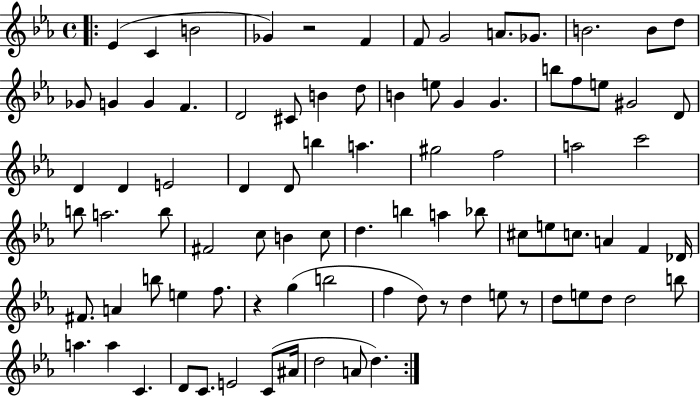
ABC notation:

X:1
T:
M:C
L:1/8
K:Eb
|: (E2 C2 =B4 | _G2) z4 F2 | F G4 =A3/2 _G3/2 | =B6 =B d |
_G =G2 =G2 F3 | D4 ^C =B2 d | =B2 =e G2 G3 | =b f =e ^G4 D |
D2 D2 =E4 | D2 D =b2 =a3 | ^g4 f4 | =a4 c'4 |
=b =a6 =b | ^F4 c =B2 c | d3 =b2 =a2 _b | ^c =e =c3/2 =A2 F2 _D/2 |
^F3/2 =A2 =b =e2 =f3/2 | z2 (g2 =b4 | f2 d) z d2 =e z | d =e d d4 =b |
=a3 =a2 C3 | D C3/2 =E4 (C ^A/2 | d4 =A d3) :|